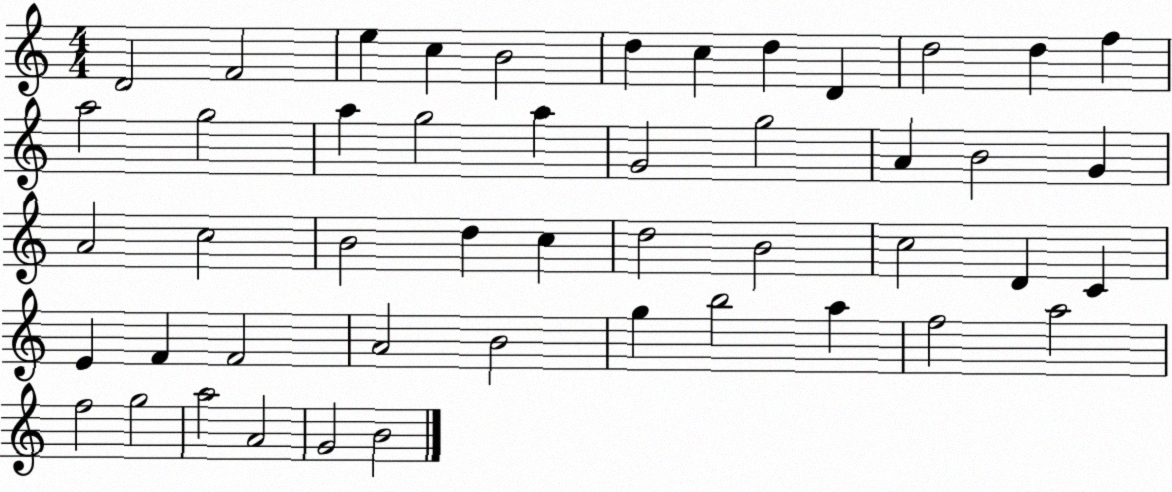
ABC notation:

X:1
T:
M:4/4
L:1/8
K:C
D4 F4 | e2 c2 B4 | d2 c2 d2 D2 | d4 d2 f2 |
a4 g4 | a2 g4 a2 | G4 g4 | A2 B4 G2 |
A4 c4 | B4 d2 c2 | d4 B4 | c4 D2 C2 |
E2 F2 F4 | A4 B4 | g2 b4 a2 | f4 a4 |
f4 g4 | a4 A4 | G4 B4 |]